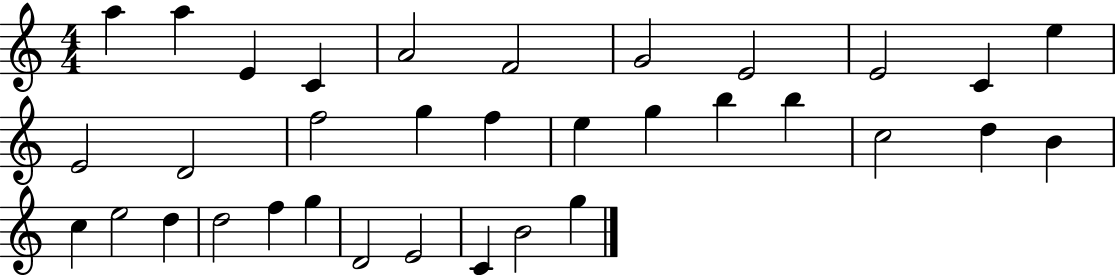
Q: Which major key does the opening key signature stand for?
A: C major